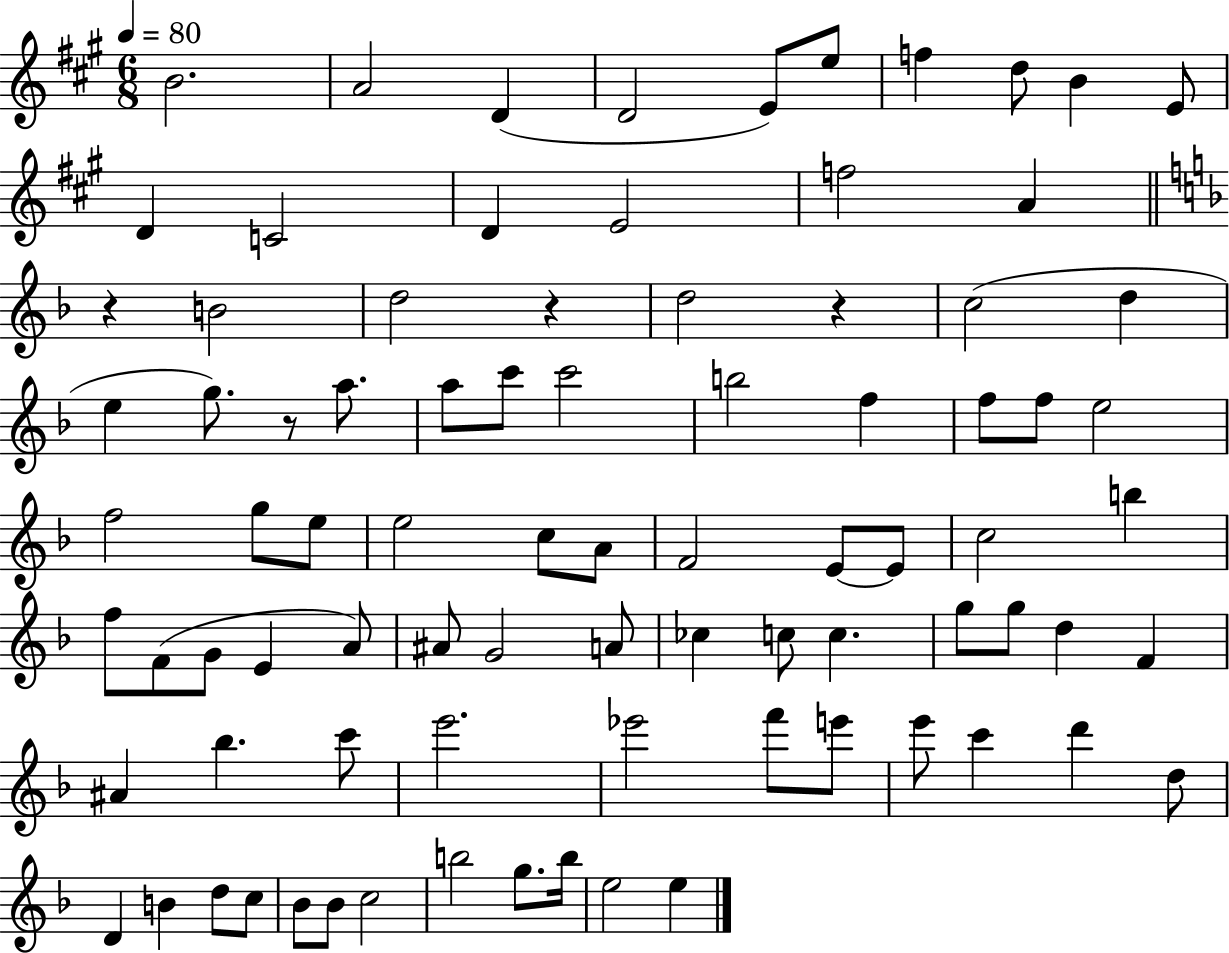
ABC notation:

X:1
T:
M:6/8
L:1/8
Q:1/4=80
K:A
B6 | A4 (D2 | D4 E) e | =f2 d B2 E |
D2 =C4 | D2 E4 | =f4 A2 ||
K:Dm
z2 =B4 | d4 z2 | d4 z2 | (c4 d2 |
e2 g3/2) z a3/2 | a c' c'4 | =b4 f2 | f f e4 |
f4 g e | e4 c A | F4 E- E | c4 =b2 |
f (F G E2 A) | ^A G4 =A | _c2 =c =c3 | g g d2 F2 |
^A2 b3 c' | e'6 | _e'4 f' =e' | e' c'2 d'2 d |
D2 =B2 d c | B B c4 | =b4 g3/2 =b/2 | e4 e2 |]